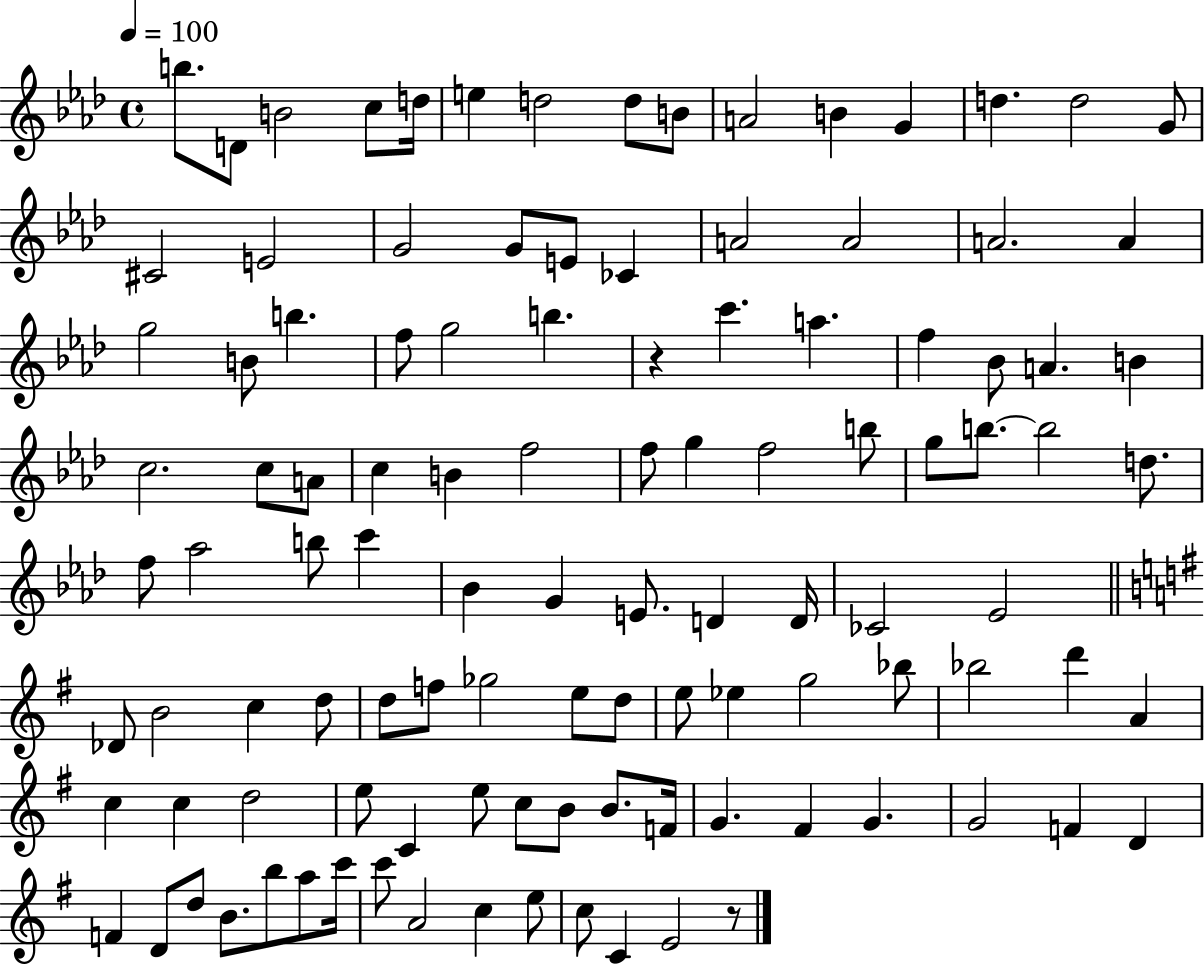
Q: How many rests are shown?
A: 2